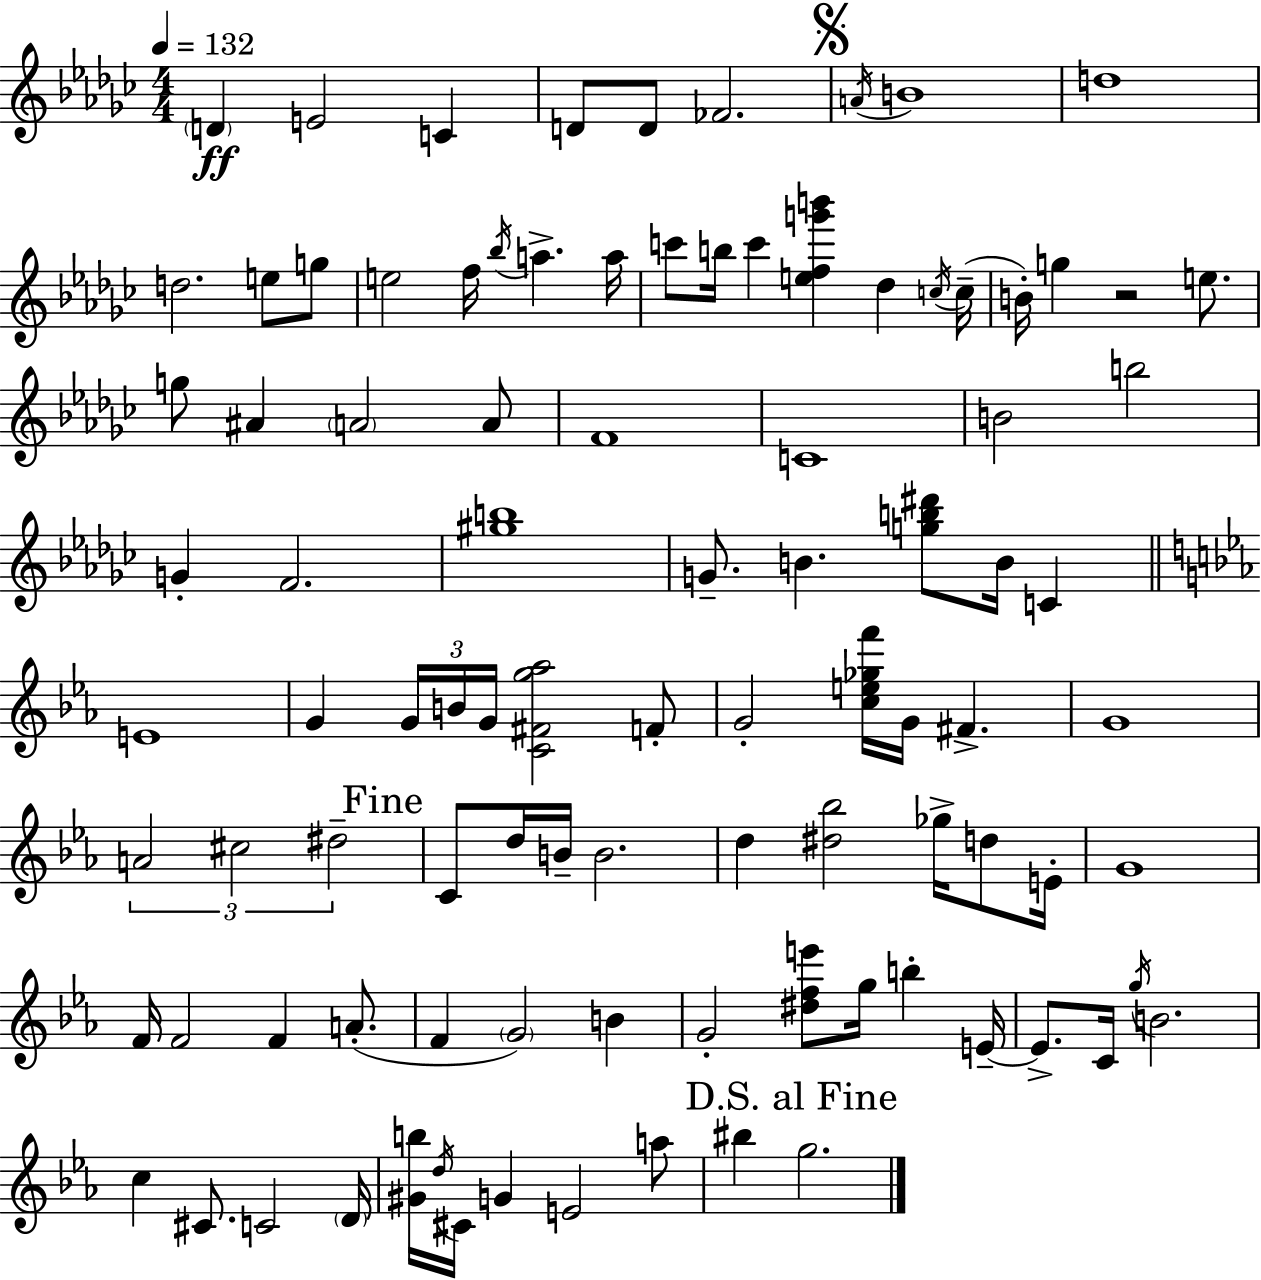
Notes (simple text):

D4/q E4/h C4/q D4/e D4/e Fb4/h. {A4/s} B4/w D5/w D5/h. E5/e G5/e E5/h F5/s {Bb5/s} A5/q. A5/s C6/e B5/s C6/q [E5,F5,G6,B6]/q Db5/q {C5/s} C5/s B4/s G5/q R/h E5/e. G5/e A#4/q A4/h A4/e F4/w C4/w B4/h B5/h G4/q F4/h. [G#5,B5]/w G4/e. B4/q. [G5,B5,D#6]/e B4/s C4/q E4/w G4/q 3(G4/s B4/s G4/s) [C4,F#4,G5,Ab5]/h F4/e G4/h [C5,E5,Gb5,F6]/s G4/s F#4/q. G4/w 3(A4/h C#5/h D#5/h) C4/e D5/s B4/s B4/h. D5/q [D#5,Bb5]/h Gb5/s D5/e E4/s G4/w F4/s F4/h F4/q A4/e. F4/q G4/h B4/q G4/h [D#5,F5,E6]/e G5/s B5/q E4/s E4/e. C4/s {G5/s} B4/h. C5/q C#4/e. C4/h D4/s [G#4,B5]/s {D5/s} C#4/s G4/q E4/h A5/e B#5/q G5/h.